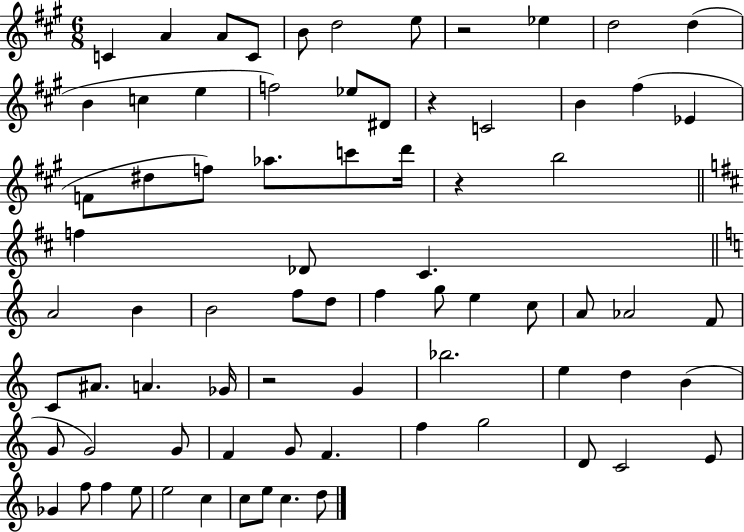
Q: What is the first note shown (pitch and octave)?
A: C4